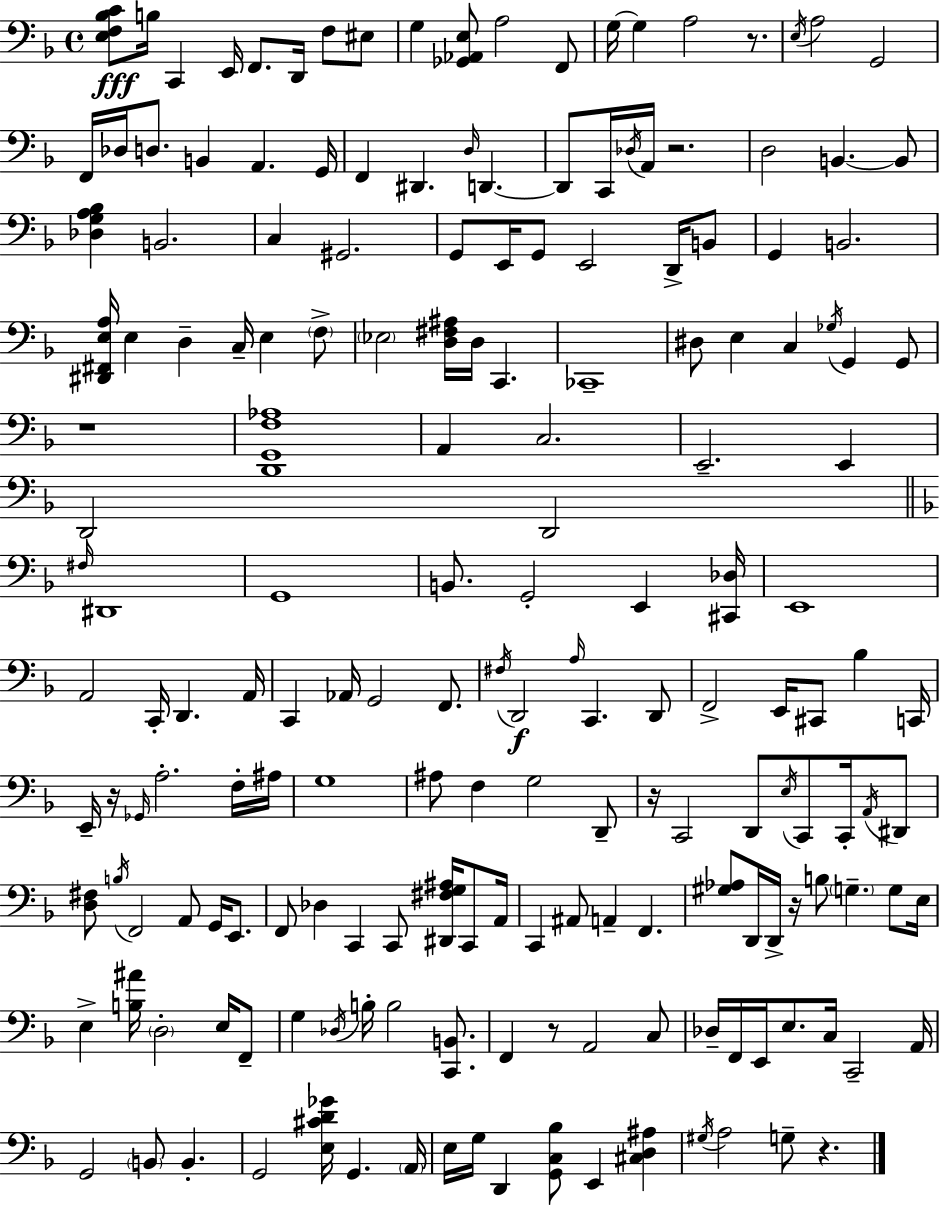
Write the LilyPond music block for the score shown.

{
  \clef bass
  \time 4/4
  \defaultTimeSignature
  \key d \minor
  <e f bes c'>8\fff b16 c,4 e,16 f,8. d,16 f8 eis8 | g4 <ges, aes, e>8 a2 f,8 | g16~ g4 a2 r8. | \acciaccatura { e16 } a2 g,2 | \break f,16 des16 d8. b,4 a,4. g,16 | f,4 dis,4. \grace { d16 } d,4.~ | d,8 c,16 \acciaccatura { des16 } a,16 r2. | d2 b,4.~ b,8 | \break <des g a bes>4 b,2. | c4 gis,2. | g,8 e,16 g,8 e,2 d,16-> b,8 | g,4 b,2. | \break <dis, fis, e a>16 e4 d4-- c16-- e4 \parenthesize f8-> | \parenthesize ees2 <d fis ais>16 d16 c,4. | ces,1-- | dis8 e4 c4 \acciaccatura { ges16 } g,4 g,8 | \break r1 | <d, g, f aes>1 | a,4 c2. | e,2.-- e,4 | \break d,2 d,2 | \bar "||" \break \key f \major \grace { fis16 } dis,1 | g,1 | b,8. g,2-. e,4 <cis, des>16 | e,1 | \break a,2 c,16-. d,4. a,16 | c,4 aes,16 g,2 f,8. | \acciaccatura { fis16 } d,2\f \grace { a16 } c,4. d,8 | f,2-> e,16 cis,8 bes4 c,16 | \break e,16-- r16 \grace { ges,16 } a2.-. f16-. ais16 | g1 | ais8 f4 g2 d,8-- | r16 c,2 d,8 \acciaccatura { e16 } c,8 c,16-. \acciaccatura { a,16 } dis,8 | \break <d fis>8 \acciaccatura { b16 } f,2 a,8 g,16 e,8. | f,8 des4 c,4 c,8 <dis, fis g ais>16 c,8 a,16 | c,4 ais,8 a,4-- f,4. | <gis aes>8 d,16 d,16-> r16 b8 \parenthesize g4.-- g8 e16 | \break e4-> <b ais'>16 \parenthesize d2-. e16 f,8-- | g4 \acciaccatura { des16 } b16-. b2 <c, b,>8. | f,4 r8 a,2 c8 | des16-- f,16 e,16 e8. c16 c,2-- a,16 | \break g,2 \parenthesize b,8 b,4.-. | g,2 <e cis' d' ges'>16 g,4. \parenthesize a,16 | e16 g16 d,4 <g, c bes>8 e,4 <cis d ais>4 | \acciaccatura { gis16 } a2 g8-- r4. | \break \bar "|."
}